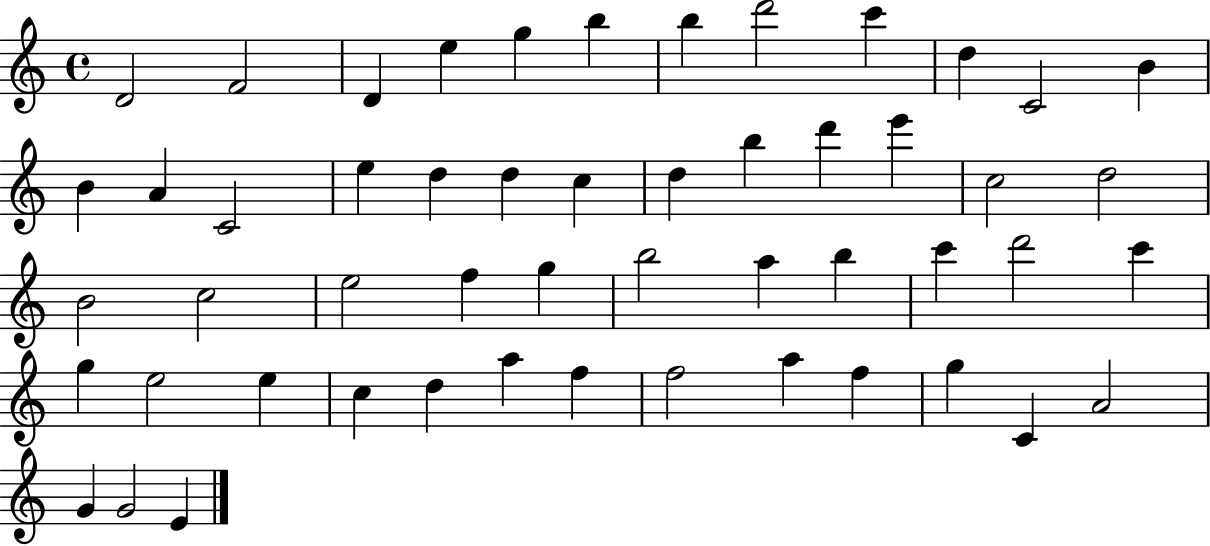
{
  \clef treble
  \time 4/4
  \defaultTimeSignature
  \key c \major
  d'2 f'2 | d'4 e''4 g''4 b''4 | b''4 d'''2 c'''4 | d''4 c'2 b'4 | \break b'4 a'4 c'2 | e''4 d''4 d''4 c''4 | d''4 b''4 d'''4 e'''4 | c''2 d''2 | \break b'2 c''2 | e''2 f''4 g''4 | b''2 a''4 b''4 | c'''4 d'''2 c'''4 | \break g''4 e''2 e''4 | c''4 d''4 a''4 f''4 | f''2 a''4 f''4 | g''4 c'4 a'2 | \break g'4 g'2 e'4 | \bar "|."
}